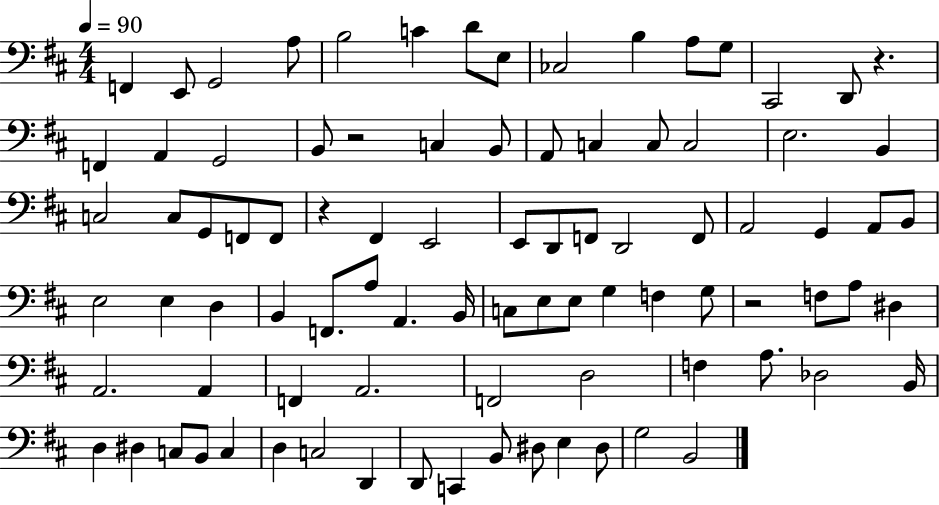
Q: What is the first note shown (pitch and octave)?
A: F2